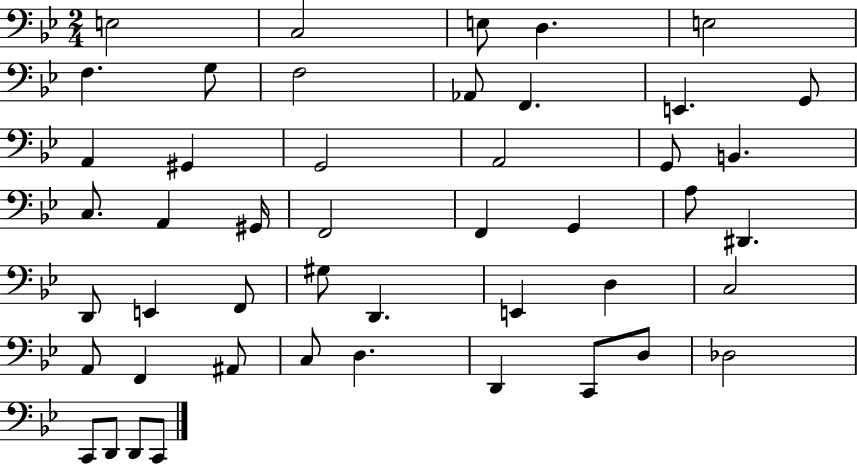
E3/h C3/h E3/e D3/q. E3/h F3/q. G3/e F3/h Ab2/e F2/q. E2/q. G2/e A2/q G#2/q G2/h A2/h G2/e B2/q. C3/e. A2/q G#2/s F2/h F2/q G2/q A3/e D#2/q. D2/e E2/q F2/e G#3/e D2/q. E2/q D3/q C3/h A2/e F2/q A#2/e C3/e D3/q. D2/q C2/e D3/e Db3/h C2/e D2/e D2/e C2/e